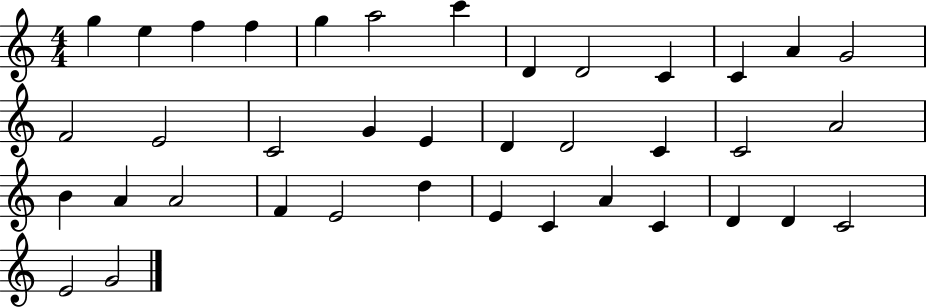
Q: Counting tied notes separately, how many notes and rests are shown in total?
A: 38